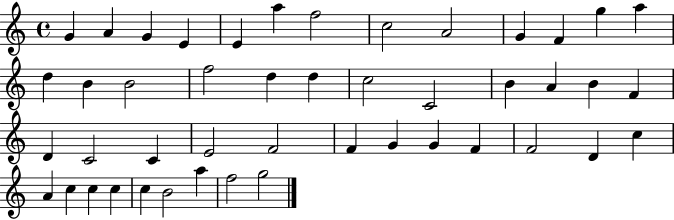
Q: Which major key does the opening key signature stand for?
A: C major